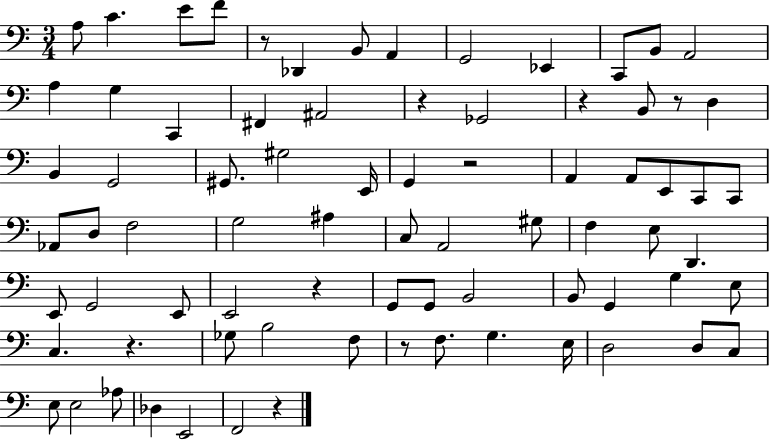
A3/e C4/q. E4/e F4/e R/e Db2/q B2/e A2/q G2/h Eb2/q C2/e B2/e A2/h A3/q G3/q C2/q F#2/q A#2/h R/q Gb2/h R/q B2/e R/e D3/q B2/q G2/h G#2/e. G#3/h E2/s G2/q R/h A2/q A2/e E2/e C2/e C2/e Ab2/e D3/e F3/h G3/h A#3/q C3/e A2/h G#3/e F3/q E3/e D2/q. E2/e G2/h E2/e E2/h R/q G2/e G2/e B2/h B2/e G2/q G3/q E3/e C3/q. R/q. Gb3/e B3/h F3/e R/e F3/e. G3/q. E3/s D3/h D3/e C3/e E3/e E3/h Ab3/e Db3/q E2/h F2/h R/q